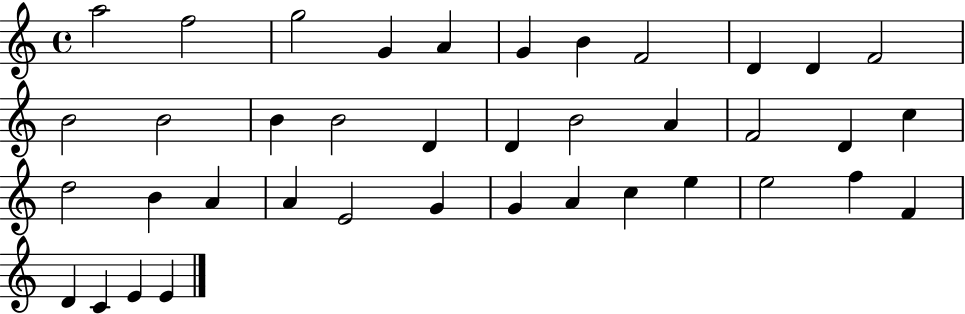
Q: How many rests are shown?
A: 0